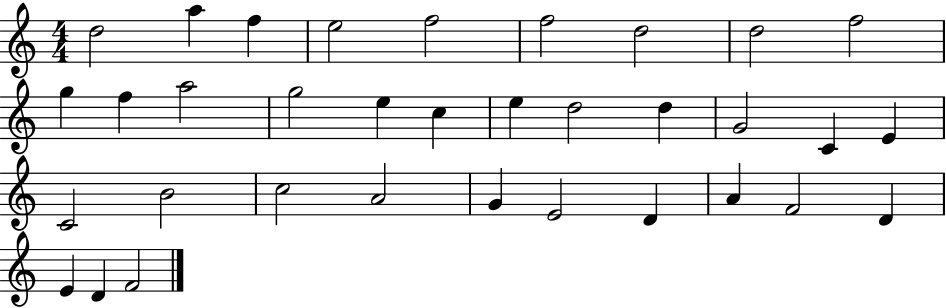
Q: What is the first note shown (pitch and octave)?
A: D5